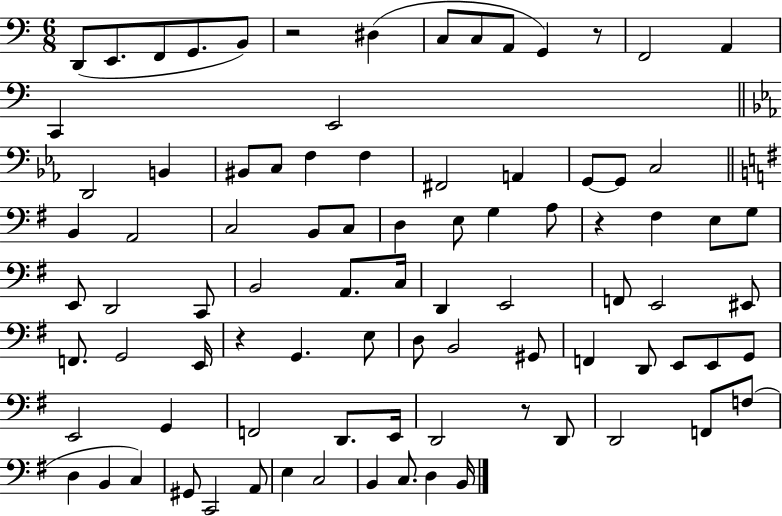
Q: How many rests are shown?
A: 5